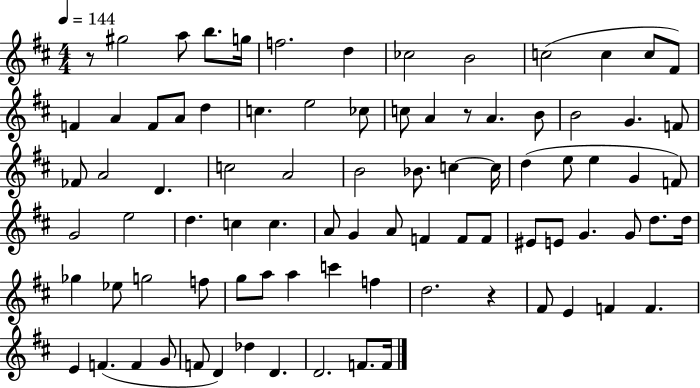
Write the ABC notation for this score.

X:1
T:
M:4/4
L:1/8
Q:1/4=144
K:D
z ^g4 a b3/2 =g/2 | =f6 d2 | _c4 B4 | (=c4 =c2 =c F) |
=F2 A2 =F A d2 | =c3 e4 _c | =c A2 z A3 B | B4 G3 =F |
_F A4 D3 | =c4 A4 | B4 _B3/2 =c2- =c/2 | (d2 e e2 G2 =F) |
G4 e4 | d3 =c2 =c3 | A G2 A =F2 =F =F | ^E =E G3 G d3/2 d/2 |
_g2 _e =g4 =f | g a a2 =c'2 =f2 | d6 z2 | F E2 =F2 =F3 |
E2 (=F3 =F2 G | =F D2) _d2 =D3 | D6 =F3/2 =F/2 |]